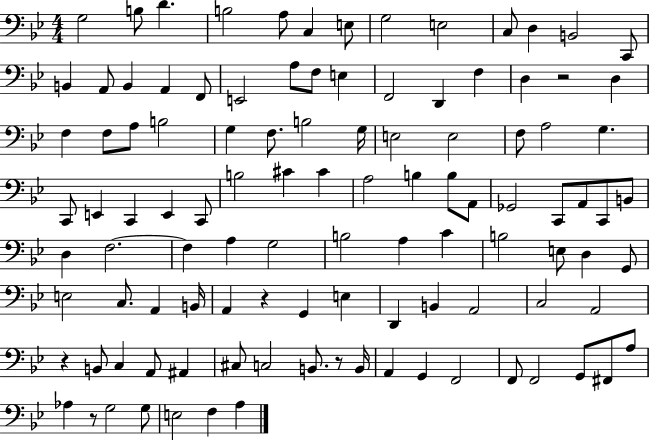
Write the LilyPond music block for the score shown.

{
  \clef bass
  \numericTimeSignature
  \time 4/4
  \key bes \major
  g2 b8 d'4. | b2 a8 c4 e8 | g2 e2 | c8 d4 b,2 c,8 | \break b,4 a,8 b,4 a,4 f,8 | e,2 a8 f8 e4 | f,2 d,4 f4 | d4 r2 d4 | \break f4 f8 a8 b2 | g4 f8. b2 g16 | e2 e2 | f8 a2 g4. | \break c,8 e,4 c,4 e,4 c,8 | b2 cis'4 cis'4 | a2 b4 b8 a,8 | ges,2 c,8 a,8 c,8 b,8 | \break d4 f2.~ | f4 a4 g2 | b2 a4 c'4 | b2 e8 d4 g,8 | \break e2 c8. a,4 b,16 | a,4 r4 g,4 e4 | d,4 b,4 a,2 | c2 a,2 | \break r4 b,8 c4 a,8 ais,4 | cis8 c2 b,8. r8 b,16 | a,4 g,4 f,2 | f,8 f,2 g,8 fis,8 a8 | \break aes4 r8 g2 g8 | e2 f4 a4 | \bar "|."
}